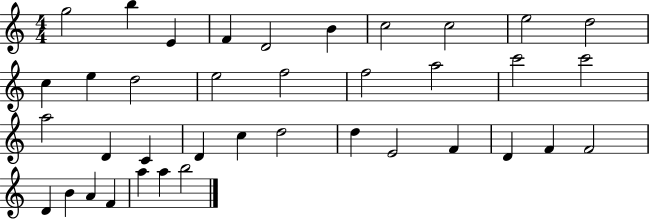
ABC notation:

X:1
T:
M:4/4
L:1/8
K:C
g4 b2 E2 | F2 D4 B2 | c4 c4 | e4 d4 |
c2 e2 d4 | e4 f4 | f4 a4 | c'4 c'4 |
a4 D2 C2 | D2 c2 d4 | d2 E4 F2 | D2 F2 F4 |
D2 B2 A2 F2 | a2 a2 b4 |]